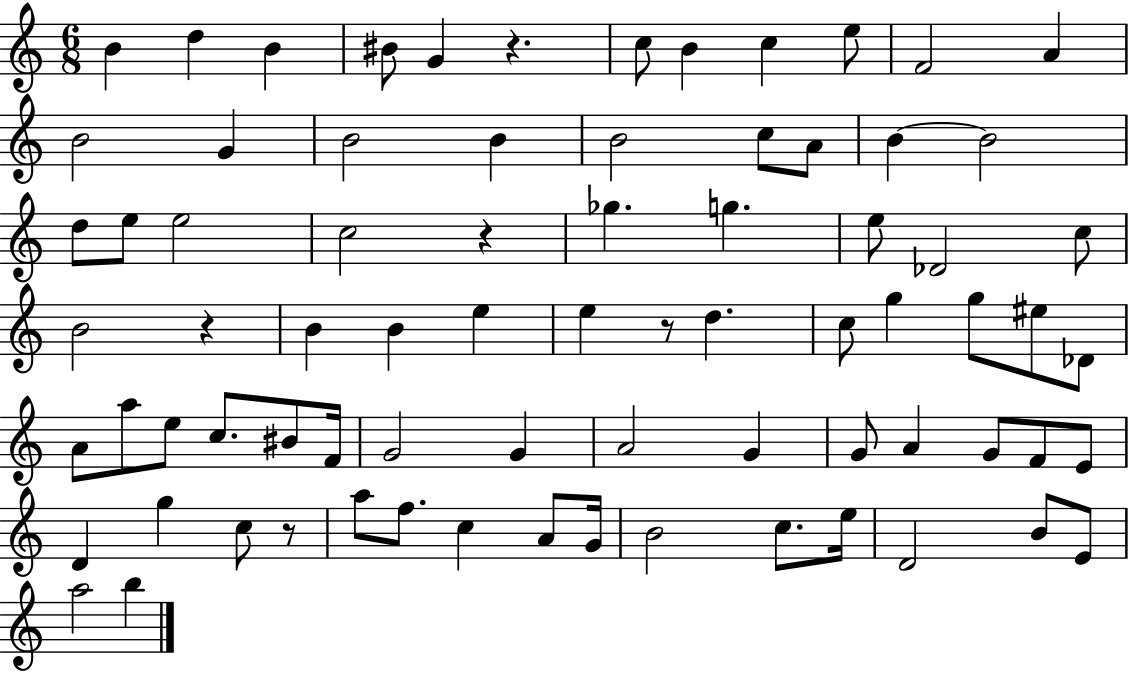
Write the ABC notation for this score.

X:1
T:
M:6/8
L:1/8
K:C
B2 d2 B2 | ^B G2 z3 | c B2 c2 e | F4 A2 |
B4 G2 | B4 B2 | B4 c A | B2- B4 |
d e e4 | c4 z2 | _g3 =g3 | e _D4 c |
B4 z2 | B2 B2 e2 | e2 z d3 | c g2 g ^e _D |
A a e c3/2 ^B F/2 | G4 G2 | A4 G2 | G A2 G F E |
D2 g2 c z | a f3/2 c2 A G/2 | B4 c3/2 e/2 | D4 B E |
a4 b2 |]